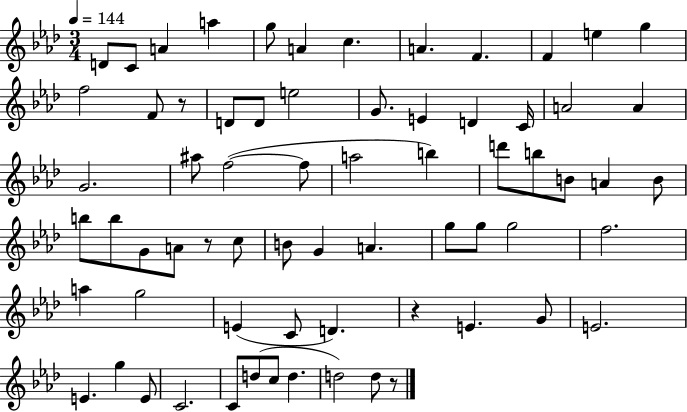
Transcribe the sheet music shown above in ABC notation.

X:1
T:
M:3/4
L:1/8
Q:1/4=144
K:Ab
=D C =A2 =a2 | g =A2 c3 | =A3 F3 | F2 =e2 g2 |
f4 F z | =D =D =e4 | G3/2 =E2 =D2 C/2 | =A4 =A2 |
G6 | ^a (f4- f | =a4 =b2) | =d' =b =B =A2 =B |
=b =b G =A z c | =B G2 =A3 | g g g4 | f6 |
=a2 g4 | (=E2 C =D3) | z2 =E3 G | =E6 |
=E3 g2 =E | C6 | C (=d c =d3 | =d4) =d z |]